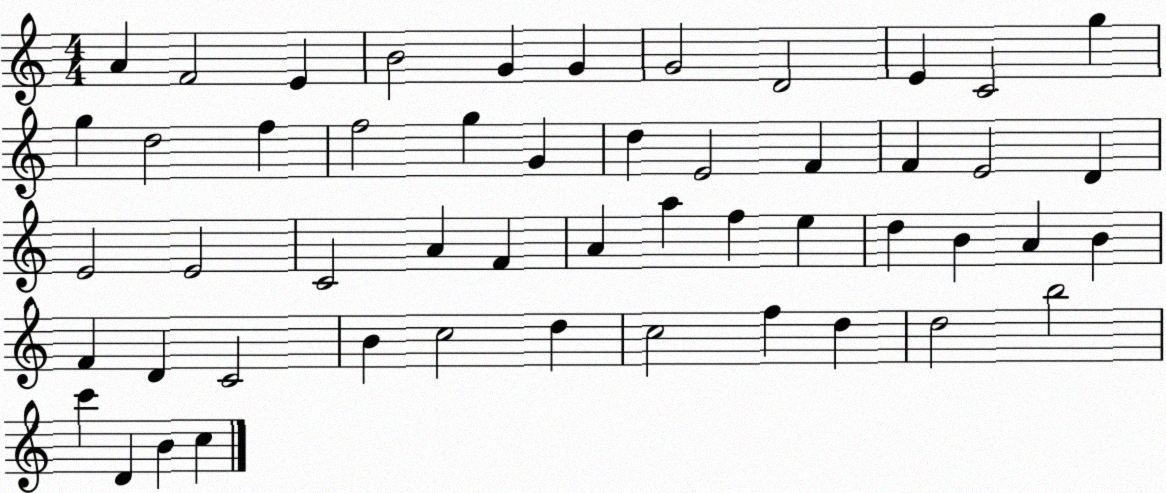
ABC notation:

X:1
T:
M:4/4
L:1/8
K:C
A2 F4 E2 | B4 G2 G2 | G4 D4 | E2 C4 g2 |
g2 d4 f2 | f4 g2 G2 | d2 E4 F2 | F2 E4 D2 |
E4 E4 | C4 A2 F2 | A2 a2 f2 e2 | d2 B2 A2 B2 |
F2 D2 C4 | B2 c4 d2 | c4 f2 d2 | d4 b4 |
c'2 D2 B2 c2 |]